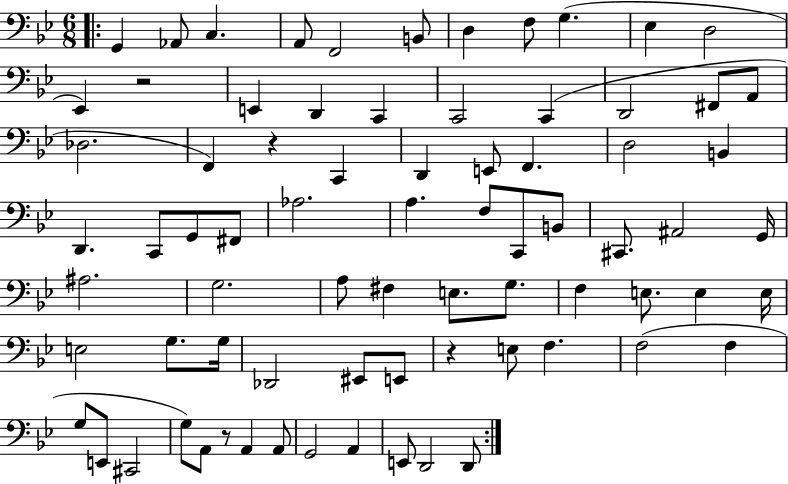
X:1
T:
M:6/8
L:1/8
K:Bb clef=bass
|: G,,2 _A,, C,3 | A,, F,,4 =B,, | D,2 F, (G,3 | E,2 D,4 |
E,,2) z4 | =E,,2 D,,2 C,,2 | C,,4 (C,,2 | D,,4 ^F,, A,, |
_D,6 | F,,2) z2 C,,2 | D,,2 =E,, F,,3 | D,4 =B,,2 |
D,,3 C,, G,, ^F,, | _A,6 | A,3 F, C,, =B,, | ^C,,3/2 ^A,,4 G,,/2 |
^A,6 | G,6 | A, ^F,2 =E,3/2 G,3/2 | F,2 =E,3/2 =E,2 =E,/2 |
=E,4 G,3/2 G,/2 | _D,,4 ^E,, =E,, | z2 =E, F,3 | (F,4 F,2 |
G, =E,, ^C,,4 | G,) A,, z A,,2 A,, | G,,4 A,,2 | =E,, D,,4 D,, :|